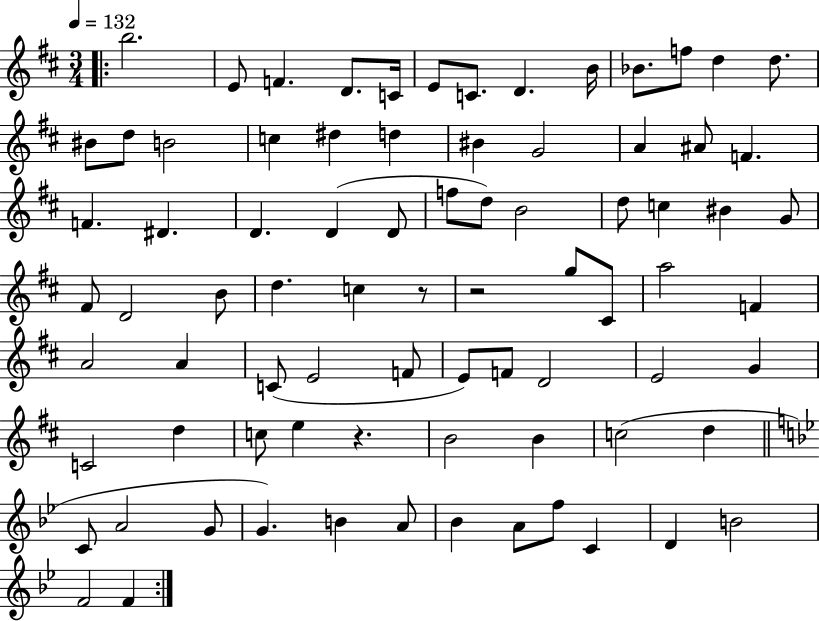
B5/h. E4/e F4/q. D4/e. C4/s E4/e C4/e. D4/q. B4/s Bb4/e. F5/e D5/q D5/e. B#4/e D5/e B4/h C5/q D#5/q D5/q B#4/q G4/h A4/q A#4/e F4/q. F4/q. D#4/q. D4/q. D4/q D4/e F5/e D5/e B4/h D5/e C5/q B#4/q G4/e F#4/e D4/h B4/e D5/q. C5/q R/e R/h G5/e C#4/e A5/h F4/q A4/h A4/q C4/e E4/h F4/e E4/e F4/e D4/h E4/h G4/q C4/h D5/q C5/e E5/q R/q. B4/h B4/q C5/h D5/q C4/e A4/h G4/e G4/q. B4/q A4/e Bb4/q A4/e F5/e C4/q D4/q B4/h F4/h F4/q